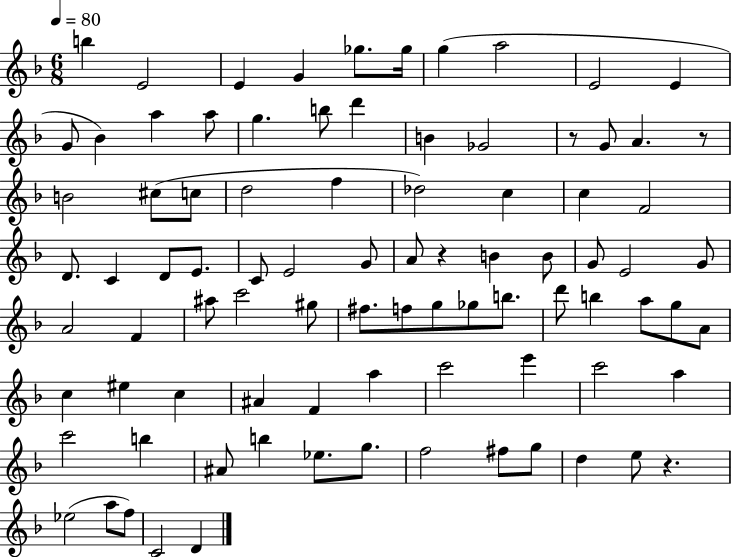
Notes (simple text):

B5/q E4/h E4/q G4/q Gb5/e. Gb5/s G5/q A5/h E4/h E4/q G4/e Bb4/q A5/q A5/e G5/q. B5/e D6/q B4/q Gb4/h R/e G4/e A4/q. R/e B4/h C#5/e C5/e D5/h F5/q Db5/h C5/q C5/q F4/h D4/e. C4/q D4/e E4/e. C4/e E4/h G4/e A4/e R/q B4/q B4/e G4/e E4/h G4/e A4/h F4/q A#5/e C6/h G#5/e F#5/e. F5/e G5/e Gb5/e B5/e. D6/e B5/q A5/e G5/e A4/e C5/q E#5/q C5/q A#4/q F4/q A5/q C6/h E6/q C6/h A5/q C6/h B5/q A#4/e B5/q Eb5/e. G5/e. F5/h F#5/e G5/e D5/q E5/e R/q. Eb5/h A5/e F5/e C4/h D4/q